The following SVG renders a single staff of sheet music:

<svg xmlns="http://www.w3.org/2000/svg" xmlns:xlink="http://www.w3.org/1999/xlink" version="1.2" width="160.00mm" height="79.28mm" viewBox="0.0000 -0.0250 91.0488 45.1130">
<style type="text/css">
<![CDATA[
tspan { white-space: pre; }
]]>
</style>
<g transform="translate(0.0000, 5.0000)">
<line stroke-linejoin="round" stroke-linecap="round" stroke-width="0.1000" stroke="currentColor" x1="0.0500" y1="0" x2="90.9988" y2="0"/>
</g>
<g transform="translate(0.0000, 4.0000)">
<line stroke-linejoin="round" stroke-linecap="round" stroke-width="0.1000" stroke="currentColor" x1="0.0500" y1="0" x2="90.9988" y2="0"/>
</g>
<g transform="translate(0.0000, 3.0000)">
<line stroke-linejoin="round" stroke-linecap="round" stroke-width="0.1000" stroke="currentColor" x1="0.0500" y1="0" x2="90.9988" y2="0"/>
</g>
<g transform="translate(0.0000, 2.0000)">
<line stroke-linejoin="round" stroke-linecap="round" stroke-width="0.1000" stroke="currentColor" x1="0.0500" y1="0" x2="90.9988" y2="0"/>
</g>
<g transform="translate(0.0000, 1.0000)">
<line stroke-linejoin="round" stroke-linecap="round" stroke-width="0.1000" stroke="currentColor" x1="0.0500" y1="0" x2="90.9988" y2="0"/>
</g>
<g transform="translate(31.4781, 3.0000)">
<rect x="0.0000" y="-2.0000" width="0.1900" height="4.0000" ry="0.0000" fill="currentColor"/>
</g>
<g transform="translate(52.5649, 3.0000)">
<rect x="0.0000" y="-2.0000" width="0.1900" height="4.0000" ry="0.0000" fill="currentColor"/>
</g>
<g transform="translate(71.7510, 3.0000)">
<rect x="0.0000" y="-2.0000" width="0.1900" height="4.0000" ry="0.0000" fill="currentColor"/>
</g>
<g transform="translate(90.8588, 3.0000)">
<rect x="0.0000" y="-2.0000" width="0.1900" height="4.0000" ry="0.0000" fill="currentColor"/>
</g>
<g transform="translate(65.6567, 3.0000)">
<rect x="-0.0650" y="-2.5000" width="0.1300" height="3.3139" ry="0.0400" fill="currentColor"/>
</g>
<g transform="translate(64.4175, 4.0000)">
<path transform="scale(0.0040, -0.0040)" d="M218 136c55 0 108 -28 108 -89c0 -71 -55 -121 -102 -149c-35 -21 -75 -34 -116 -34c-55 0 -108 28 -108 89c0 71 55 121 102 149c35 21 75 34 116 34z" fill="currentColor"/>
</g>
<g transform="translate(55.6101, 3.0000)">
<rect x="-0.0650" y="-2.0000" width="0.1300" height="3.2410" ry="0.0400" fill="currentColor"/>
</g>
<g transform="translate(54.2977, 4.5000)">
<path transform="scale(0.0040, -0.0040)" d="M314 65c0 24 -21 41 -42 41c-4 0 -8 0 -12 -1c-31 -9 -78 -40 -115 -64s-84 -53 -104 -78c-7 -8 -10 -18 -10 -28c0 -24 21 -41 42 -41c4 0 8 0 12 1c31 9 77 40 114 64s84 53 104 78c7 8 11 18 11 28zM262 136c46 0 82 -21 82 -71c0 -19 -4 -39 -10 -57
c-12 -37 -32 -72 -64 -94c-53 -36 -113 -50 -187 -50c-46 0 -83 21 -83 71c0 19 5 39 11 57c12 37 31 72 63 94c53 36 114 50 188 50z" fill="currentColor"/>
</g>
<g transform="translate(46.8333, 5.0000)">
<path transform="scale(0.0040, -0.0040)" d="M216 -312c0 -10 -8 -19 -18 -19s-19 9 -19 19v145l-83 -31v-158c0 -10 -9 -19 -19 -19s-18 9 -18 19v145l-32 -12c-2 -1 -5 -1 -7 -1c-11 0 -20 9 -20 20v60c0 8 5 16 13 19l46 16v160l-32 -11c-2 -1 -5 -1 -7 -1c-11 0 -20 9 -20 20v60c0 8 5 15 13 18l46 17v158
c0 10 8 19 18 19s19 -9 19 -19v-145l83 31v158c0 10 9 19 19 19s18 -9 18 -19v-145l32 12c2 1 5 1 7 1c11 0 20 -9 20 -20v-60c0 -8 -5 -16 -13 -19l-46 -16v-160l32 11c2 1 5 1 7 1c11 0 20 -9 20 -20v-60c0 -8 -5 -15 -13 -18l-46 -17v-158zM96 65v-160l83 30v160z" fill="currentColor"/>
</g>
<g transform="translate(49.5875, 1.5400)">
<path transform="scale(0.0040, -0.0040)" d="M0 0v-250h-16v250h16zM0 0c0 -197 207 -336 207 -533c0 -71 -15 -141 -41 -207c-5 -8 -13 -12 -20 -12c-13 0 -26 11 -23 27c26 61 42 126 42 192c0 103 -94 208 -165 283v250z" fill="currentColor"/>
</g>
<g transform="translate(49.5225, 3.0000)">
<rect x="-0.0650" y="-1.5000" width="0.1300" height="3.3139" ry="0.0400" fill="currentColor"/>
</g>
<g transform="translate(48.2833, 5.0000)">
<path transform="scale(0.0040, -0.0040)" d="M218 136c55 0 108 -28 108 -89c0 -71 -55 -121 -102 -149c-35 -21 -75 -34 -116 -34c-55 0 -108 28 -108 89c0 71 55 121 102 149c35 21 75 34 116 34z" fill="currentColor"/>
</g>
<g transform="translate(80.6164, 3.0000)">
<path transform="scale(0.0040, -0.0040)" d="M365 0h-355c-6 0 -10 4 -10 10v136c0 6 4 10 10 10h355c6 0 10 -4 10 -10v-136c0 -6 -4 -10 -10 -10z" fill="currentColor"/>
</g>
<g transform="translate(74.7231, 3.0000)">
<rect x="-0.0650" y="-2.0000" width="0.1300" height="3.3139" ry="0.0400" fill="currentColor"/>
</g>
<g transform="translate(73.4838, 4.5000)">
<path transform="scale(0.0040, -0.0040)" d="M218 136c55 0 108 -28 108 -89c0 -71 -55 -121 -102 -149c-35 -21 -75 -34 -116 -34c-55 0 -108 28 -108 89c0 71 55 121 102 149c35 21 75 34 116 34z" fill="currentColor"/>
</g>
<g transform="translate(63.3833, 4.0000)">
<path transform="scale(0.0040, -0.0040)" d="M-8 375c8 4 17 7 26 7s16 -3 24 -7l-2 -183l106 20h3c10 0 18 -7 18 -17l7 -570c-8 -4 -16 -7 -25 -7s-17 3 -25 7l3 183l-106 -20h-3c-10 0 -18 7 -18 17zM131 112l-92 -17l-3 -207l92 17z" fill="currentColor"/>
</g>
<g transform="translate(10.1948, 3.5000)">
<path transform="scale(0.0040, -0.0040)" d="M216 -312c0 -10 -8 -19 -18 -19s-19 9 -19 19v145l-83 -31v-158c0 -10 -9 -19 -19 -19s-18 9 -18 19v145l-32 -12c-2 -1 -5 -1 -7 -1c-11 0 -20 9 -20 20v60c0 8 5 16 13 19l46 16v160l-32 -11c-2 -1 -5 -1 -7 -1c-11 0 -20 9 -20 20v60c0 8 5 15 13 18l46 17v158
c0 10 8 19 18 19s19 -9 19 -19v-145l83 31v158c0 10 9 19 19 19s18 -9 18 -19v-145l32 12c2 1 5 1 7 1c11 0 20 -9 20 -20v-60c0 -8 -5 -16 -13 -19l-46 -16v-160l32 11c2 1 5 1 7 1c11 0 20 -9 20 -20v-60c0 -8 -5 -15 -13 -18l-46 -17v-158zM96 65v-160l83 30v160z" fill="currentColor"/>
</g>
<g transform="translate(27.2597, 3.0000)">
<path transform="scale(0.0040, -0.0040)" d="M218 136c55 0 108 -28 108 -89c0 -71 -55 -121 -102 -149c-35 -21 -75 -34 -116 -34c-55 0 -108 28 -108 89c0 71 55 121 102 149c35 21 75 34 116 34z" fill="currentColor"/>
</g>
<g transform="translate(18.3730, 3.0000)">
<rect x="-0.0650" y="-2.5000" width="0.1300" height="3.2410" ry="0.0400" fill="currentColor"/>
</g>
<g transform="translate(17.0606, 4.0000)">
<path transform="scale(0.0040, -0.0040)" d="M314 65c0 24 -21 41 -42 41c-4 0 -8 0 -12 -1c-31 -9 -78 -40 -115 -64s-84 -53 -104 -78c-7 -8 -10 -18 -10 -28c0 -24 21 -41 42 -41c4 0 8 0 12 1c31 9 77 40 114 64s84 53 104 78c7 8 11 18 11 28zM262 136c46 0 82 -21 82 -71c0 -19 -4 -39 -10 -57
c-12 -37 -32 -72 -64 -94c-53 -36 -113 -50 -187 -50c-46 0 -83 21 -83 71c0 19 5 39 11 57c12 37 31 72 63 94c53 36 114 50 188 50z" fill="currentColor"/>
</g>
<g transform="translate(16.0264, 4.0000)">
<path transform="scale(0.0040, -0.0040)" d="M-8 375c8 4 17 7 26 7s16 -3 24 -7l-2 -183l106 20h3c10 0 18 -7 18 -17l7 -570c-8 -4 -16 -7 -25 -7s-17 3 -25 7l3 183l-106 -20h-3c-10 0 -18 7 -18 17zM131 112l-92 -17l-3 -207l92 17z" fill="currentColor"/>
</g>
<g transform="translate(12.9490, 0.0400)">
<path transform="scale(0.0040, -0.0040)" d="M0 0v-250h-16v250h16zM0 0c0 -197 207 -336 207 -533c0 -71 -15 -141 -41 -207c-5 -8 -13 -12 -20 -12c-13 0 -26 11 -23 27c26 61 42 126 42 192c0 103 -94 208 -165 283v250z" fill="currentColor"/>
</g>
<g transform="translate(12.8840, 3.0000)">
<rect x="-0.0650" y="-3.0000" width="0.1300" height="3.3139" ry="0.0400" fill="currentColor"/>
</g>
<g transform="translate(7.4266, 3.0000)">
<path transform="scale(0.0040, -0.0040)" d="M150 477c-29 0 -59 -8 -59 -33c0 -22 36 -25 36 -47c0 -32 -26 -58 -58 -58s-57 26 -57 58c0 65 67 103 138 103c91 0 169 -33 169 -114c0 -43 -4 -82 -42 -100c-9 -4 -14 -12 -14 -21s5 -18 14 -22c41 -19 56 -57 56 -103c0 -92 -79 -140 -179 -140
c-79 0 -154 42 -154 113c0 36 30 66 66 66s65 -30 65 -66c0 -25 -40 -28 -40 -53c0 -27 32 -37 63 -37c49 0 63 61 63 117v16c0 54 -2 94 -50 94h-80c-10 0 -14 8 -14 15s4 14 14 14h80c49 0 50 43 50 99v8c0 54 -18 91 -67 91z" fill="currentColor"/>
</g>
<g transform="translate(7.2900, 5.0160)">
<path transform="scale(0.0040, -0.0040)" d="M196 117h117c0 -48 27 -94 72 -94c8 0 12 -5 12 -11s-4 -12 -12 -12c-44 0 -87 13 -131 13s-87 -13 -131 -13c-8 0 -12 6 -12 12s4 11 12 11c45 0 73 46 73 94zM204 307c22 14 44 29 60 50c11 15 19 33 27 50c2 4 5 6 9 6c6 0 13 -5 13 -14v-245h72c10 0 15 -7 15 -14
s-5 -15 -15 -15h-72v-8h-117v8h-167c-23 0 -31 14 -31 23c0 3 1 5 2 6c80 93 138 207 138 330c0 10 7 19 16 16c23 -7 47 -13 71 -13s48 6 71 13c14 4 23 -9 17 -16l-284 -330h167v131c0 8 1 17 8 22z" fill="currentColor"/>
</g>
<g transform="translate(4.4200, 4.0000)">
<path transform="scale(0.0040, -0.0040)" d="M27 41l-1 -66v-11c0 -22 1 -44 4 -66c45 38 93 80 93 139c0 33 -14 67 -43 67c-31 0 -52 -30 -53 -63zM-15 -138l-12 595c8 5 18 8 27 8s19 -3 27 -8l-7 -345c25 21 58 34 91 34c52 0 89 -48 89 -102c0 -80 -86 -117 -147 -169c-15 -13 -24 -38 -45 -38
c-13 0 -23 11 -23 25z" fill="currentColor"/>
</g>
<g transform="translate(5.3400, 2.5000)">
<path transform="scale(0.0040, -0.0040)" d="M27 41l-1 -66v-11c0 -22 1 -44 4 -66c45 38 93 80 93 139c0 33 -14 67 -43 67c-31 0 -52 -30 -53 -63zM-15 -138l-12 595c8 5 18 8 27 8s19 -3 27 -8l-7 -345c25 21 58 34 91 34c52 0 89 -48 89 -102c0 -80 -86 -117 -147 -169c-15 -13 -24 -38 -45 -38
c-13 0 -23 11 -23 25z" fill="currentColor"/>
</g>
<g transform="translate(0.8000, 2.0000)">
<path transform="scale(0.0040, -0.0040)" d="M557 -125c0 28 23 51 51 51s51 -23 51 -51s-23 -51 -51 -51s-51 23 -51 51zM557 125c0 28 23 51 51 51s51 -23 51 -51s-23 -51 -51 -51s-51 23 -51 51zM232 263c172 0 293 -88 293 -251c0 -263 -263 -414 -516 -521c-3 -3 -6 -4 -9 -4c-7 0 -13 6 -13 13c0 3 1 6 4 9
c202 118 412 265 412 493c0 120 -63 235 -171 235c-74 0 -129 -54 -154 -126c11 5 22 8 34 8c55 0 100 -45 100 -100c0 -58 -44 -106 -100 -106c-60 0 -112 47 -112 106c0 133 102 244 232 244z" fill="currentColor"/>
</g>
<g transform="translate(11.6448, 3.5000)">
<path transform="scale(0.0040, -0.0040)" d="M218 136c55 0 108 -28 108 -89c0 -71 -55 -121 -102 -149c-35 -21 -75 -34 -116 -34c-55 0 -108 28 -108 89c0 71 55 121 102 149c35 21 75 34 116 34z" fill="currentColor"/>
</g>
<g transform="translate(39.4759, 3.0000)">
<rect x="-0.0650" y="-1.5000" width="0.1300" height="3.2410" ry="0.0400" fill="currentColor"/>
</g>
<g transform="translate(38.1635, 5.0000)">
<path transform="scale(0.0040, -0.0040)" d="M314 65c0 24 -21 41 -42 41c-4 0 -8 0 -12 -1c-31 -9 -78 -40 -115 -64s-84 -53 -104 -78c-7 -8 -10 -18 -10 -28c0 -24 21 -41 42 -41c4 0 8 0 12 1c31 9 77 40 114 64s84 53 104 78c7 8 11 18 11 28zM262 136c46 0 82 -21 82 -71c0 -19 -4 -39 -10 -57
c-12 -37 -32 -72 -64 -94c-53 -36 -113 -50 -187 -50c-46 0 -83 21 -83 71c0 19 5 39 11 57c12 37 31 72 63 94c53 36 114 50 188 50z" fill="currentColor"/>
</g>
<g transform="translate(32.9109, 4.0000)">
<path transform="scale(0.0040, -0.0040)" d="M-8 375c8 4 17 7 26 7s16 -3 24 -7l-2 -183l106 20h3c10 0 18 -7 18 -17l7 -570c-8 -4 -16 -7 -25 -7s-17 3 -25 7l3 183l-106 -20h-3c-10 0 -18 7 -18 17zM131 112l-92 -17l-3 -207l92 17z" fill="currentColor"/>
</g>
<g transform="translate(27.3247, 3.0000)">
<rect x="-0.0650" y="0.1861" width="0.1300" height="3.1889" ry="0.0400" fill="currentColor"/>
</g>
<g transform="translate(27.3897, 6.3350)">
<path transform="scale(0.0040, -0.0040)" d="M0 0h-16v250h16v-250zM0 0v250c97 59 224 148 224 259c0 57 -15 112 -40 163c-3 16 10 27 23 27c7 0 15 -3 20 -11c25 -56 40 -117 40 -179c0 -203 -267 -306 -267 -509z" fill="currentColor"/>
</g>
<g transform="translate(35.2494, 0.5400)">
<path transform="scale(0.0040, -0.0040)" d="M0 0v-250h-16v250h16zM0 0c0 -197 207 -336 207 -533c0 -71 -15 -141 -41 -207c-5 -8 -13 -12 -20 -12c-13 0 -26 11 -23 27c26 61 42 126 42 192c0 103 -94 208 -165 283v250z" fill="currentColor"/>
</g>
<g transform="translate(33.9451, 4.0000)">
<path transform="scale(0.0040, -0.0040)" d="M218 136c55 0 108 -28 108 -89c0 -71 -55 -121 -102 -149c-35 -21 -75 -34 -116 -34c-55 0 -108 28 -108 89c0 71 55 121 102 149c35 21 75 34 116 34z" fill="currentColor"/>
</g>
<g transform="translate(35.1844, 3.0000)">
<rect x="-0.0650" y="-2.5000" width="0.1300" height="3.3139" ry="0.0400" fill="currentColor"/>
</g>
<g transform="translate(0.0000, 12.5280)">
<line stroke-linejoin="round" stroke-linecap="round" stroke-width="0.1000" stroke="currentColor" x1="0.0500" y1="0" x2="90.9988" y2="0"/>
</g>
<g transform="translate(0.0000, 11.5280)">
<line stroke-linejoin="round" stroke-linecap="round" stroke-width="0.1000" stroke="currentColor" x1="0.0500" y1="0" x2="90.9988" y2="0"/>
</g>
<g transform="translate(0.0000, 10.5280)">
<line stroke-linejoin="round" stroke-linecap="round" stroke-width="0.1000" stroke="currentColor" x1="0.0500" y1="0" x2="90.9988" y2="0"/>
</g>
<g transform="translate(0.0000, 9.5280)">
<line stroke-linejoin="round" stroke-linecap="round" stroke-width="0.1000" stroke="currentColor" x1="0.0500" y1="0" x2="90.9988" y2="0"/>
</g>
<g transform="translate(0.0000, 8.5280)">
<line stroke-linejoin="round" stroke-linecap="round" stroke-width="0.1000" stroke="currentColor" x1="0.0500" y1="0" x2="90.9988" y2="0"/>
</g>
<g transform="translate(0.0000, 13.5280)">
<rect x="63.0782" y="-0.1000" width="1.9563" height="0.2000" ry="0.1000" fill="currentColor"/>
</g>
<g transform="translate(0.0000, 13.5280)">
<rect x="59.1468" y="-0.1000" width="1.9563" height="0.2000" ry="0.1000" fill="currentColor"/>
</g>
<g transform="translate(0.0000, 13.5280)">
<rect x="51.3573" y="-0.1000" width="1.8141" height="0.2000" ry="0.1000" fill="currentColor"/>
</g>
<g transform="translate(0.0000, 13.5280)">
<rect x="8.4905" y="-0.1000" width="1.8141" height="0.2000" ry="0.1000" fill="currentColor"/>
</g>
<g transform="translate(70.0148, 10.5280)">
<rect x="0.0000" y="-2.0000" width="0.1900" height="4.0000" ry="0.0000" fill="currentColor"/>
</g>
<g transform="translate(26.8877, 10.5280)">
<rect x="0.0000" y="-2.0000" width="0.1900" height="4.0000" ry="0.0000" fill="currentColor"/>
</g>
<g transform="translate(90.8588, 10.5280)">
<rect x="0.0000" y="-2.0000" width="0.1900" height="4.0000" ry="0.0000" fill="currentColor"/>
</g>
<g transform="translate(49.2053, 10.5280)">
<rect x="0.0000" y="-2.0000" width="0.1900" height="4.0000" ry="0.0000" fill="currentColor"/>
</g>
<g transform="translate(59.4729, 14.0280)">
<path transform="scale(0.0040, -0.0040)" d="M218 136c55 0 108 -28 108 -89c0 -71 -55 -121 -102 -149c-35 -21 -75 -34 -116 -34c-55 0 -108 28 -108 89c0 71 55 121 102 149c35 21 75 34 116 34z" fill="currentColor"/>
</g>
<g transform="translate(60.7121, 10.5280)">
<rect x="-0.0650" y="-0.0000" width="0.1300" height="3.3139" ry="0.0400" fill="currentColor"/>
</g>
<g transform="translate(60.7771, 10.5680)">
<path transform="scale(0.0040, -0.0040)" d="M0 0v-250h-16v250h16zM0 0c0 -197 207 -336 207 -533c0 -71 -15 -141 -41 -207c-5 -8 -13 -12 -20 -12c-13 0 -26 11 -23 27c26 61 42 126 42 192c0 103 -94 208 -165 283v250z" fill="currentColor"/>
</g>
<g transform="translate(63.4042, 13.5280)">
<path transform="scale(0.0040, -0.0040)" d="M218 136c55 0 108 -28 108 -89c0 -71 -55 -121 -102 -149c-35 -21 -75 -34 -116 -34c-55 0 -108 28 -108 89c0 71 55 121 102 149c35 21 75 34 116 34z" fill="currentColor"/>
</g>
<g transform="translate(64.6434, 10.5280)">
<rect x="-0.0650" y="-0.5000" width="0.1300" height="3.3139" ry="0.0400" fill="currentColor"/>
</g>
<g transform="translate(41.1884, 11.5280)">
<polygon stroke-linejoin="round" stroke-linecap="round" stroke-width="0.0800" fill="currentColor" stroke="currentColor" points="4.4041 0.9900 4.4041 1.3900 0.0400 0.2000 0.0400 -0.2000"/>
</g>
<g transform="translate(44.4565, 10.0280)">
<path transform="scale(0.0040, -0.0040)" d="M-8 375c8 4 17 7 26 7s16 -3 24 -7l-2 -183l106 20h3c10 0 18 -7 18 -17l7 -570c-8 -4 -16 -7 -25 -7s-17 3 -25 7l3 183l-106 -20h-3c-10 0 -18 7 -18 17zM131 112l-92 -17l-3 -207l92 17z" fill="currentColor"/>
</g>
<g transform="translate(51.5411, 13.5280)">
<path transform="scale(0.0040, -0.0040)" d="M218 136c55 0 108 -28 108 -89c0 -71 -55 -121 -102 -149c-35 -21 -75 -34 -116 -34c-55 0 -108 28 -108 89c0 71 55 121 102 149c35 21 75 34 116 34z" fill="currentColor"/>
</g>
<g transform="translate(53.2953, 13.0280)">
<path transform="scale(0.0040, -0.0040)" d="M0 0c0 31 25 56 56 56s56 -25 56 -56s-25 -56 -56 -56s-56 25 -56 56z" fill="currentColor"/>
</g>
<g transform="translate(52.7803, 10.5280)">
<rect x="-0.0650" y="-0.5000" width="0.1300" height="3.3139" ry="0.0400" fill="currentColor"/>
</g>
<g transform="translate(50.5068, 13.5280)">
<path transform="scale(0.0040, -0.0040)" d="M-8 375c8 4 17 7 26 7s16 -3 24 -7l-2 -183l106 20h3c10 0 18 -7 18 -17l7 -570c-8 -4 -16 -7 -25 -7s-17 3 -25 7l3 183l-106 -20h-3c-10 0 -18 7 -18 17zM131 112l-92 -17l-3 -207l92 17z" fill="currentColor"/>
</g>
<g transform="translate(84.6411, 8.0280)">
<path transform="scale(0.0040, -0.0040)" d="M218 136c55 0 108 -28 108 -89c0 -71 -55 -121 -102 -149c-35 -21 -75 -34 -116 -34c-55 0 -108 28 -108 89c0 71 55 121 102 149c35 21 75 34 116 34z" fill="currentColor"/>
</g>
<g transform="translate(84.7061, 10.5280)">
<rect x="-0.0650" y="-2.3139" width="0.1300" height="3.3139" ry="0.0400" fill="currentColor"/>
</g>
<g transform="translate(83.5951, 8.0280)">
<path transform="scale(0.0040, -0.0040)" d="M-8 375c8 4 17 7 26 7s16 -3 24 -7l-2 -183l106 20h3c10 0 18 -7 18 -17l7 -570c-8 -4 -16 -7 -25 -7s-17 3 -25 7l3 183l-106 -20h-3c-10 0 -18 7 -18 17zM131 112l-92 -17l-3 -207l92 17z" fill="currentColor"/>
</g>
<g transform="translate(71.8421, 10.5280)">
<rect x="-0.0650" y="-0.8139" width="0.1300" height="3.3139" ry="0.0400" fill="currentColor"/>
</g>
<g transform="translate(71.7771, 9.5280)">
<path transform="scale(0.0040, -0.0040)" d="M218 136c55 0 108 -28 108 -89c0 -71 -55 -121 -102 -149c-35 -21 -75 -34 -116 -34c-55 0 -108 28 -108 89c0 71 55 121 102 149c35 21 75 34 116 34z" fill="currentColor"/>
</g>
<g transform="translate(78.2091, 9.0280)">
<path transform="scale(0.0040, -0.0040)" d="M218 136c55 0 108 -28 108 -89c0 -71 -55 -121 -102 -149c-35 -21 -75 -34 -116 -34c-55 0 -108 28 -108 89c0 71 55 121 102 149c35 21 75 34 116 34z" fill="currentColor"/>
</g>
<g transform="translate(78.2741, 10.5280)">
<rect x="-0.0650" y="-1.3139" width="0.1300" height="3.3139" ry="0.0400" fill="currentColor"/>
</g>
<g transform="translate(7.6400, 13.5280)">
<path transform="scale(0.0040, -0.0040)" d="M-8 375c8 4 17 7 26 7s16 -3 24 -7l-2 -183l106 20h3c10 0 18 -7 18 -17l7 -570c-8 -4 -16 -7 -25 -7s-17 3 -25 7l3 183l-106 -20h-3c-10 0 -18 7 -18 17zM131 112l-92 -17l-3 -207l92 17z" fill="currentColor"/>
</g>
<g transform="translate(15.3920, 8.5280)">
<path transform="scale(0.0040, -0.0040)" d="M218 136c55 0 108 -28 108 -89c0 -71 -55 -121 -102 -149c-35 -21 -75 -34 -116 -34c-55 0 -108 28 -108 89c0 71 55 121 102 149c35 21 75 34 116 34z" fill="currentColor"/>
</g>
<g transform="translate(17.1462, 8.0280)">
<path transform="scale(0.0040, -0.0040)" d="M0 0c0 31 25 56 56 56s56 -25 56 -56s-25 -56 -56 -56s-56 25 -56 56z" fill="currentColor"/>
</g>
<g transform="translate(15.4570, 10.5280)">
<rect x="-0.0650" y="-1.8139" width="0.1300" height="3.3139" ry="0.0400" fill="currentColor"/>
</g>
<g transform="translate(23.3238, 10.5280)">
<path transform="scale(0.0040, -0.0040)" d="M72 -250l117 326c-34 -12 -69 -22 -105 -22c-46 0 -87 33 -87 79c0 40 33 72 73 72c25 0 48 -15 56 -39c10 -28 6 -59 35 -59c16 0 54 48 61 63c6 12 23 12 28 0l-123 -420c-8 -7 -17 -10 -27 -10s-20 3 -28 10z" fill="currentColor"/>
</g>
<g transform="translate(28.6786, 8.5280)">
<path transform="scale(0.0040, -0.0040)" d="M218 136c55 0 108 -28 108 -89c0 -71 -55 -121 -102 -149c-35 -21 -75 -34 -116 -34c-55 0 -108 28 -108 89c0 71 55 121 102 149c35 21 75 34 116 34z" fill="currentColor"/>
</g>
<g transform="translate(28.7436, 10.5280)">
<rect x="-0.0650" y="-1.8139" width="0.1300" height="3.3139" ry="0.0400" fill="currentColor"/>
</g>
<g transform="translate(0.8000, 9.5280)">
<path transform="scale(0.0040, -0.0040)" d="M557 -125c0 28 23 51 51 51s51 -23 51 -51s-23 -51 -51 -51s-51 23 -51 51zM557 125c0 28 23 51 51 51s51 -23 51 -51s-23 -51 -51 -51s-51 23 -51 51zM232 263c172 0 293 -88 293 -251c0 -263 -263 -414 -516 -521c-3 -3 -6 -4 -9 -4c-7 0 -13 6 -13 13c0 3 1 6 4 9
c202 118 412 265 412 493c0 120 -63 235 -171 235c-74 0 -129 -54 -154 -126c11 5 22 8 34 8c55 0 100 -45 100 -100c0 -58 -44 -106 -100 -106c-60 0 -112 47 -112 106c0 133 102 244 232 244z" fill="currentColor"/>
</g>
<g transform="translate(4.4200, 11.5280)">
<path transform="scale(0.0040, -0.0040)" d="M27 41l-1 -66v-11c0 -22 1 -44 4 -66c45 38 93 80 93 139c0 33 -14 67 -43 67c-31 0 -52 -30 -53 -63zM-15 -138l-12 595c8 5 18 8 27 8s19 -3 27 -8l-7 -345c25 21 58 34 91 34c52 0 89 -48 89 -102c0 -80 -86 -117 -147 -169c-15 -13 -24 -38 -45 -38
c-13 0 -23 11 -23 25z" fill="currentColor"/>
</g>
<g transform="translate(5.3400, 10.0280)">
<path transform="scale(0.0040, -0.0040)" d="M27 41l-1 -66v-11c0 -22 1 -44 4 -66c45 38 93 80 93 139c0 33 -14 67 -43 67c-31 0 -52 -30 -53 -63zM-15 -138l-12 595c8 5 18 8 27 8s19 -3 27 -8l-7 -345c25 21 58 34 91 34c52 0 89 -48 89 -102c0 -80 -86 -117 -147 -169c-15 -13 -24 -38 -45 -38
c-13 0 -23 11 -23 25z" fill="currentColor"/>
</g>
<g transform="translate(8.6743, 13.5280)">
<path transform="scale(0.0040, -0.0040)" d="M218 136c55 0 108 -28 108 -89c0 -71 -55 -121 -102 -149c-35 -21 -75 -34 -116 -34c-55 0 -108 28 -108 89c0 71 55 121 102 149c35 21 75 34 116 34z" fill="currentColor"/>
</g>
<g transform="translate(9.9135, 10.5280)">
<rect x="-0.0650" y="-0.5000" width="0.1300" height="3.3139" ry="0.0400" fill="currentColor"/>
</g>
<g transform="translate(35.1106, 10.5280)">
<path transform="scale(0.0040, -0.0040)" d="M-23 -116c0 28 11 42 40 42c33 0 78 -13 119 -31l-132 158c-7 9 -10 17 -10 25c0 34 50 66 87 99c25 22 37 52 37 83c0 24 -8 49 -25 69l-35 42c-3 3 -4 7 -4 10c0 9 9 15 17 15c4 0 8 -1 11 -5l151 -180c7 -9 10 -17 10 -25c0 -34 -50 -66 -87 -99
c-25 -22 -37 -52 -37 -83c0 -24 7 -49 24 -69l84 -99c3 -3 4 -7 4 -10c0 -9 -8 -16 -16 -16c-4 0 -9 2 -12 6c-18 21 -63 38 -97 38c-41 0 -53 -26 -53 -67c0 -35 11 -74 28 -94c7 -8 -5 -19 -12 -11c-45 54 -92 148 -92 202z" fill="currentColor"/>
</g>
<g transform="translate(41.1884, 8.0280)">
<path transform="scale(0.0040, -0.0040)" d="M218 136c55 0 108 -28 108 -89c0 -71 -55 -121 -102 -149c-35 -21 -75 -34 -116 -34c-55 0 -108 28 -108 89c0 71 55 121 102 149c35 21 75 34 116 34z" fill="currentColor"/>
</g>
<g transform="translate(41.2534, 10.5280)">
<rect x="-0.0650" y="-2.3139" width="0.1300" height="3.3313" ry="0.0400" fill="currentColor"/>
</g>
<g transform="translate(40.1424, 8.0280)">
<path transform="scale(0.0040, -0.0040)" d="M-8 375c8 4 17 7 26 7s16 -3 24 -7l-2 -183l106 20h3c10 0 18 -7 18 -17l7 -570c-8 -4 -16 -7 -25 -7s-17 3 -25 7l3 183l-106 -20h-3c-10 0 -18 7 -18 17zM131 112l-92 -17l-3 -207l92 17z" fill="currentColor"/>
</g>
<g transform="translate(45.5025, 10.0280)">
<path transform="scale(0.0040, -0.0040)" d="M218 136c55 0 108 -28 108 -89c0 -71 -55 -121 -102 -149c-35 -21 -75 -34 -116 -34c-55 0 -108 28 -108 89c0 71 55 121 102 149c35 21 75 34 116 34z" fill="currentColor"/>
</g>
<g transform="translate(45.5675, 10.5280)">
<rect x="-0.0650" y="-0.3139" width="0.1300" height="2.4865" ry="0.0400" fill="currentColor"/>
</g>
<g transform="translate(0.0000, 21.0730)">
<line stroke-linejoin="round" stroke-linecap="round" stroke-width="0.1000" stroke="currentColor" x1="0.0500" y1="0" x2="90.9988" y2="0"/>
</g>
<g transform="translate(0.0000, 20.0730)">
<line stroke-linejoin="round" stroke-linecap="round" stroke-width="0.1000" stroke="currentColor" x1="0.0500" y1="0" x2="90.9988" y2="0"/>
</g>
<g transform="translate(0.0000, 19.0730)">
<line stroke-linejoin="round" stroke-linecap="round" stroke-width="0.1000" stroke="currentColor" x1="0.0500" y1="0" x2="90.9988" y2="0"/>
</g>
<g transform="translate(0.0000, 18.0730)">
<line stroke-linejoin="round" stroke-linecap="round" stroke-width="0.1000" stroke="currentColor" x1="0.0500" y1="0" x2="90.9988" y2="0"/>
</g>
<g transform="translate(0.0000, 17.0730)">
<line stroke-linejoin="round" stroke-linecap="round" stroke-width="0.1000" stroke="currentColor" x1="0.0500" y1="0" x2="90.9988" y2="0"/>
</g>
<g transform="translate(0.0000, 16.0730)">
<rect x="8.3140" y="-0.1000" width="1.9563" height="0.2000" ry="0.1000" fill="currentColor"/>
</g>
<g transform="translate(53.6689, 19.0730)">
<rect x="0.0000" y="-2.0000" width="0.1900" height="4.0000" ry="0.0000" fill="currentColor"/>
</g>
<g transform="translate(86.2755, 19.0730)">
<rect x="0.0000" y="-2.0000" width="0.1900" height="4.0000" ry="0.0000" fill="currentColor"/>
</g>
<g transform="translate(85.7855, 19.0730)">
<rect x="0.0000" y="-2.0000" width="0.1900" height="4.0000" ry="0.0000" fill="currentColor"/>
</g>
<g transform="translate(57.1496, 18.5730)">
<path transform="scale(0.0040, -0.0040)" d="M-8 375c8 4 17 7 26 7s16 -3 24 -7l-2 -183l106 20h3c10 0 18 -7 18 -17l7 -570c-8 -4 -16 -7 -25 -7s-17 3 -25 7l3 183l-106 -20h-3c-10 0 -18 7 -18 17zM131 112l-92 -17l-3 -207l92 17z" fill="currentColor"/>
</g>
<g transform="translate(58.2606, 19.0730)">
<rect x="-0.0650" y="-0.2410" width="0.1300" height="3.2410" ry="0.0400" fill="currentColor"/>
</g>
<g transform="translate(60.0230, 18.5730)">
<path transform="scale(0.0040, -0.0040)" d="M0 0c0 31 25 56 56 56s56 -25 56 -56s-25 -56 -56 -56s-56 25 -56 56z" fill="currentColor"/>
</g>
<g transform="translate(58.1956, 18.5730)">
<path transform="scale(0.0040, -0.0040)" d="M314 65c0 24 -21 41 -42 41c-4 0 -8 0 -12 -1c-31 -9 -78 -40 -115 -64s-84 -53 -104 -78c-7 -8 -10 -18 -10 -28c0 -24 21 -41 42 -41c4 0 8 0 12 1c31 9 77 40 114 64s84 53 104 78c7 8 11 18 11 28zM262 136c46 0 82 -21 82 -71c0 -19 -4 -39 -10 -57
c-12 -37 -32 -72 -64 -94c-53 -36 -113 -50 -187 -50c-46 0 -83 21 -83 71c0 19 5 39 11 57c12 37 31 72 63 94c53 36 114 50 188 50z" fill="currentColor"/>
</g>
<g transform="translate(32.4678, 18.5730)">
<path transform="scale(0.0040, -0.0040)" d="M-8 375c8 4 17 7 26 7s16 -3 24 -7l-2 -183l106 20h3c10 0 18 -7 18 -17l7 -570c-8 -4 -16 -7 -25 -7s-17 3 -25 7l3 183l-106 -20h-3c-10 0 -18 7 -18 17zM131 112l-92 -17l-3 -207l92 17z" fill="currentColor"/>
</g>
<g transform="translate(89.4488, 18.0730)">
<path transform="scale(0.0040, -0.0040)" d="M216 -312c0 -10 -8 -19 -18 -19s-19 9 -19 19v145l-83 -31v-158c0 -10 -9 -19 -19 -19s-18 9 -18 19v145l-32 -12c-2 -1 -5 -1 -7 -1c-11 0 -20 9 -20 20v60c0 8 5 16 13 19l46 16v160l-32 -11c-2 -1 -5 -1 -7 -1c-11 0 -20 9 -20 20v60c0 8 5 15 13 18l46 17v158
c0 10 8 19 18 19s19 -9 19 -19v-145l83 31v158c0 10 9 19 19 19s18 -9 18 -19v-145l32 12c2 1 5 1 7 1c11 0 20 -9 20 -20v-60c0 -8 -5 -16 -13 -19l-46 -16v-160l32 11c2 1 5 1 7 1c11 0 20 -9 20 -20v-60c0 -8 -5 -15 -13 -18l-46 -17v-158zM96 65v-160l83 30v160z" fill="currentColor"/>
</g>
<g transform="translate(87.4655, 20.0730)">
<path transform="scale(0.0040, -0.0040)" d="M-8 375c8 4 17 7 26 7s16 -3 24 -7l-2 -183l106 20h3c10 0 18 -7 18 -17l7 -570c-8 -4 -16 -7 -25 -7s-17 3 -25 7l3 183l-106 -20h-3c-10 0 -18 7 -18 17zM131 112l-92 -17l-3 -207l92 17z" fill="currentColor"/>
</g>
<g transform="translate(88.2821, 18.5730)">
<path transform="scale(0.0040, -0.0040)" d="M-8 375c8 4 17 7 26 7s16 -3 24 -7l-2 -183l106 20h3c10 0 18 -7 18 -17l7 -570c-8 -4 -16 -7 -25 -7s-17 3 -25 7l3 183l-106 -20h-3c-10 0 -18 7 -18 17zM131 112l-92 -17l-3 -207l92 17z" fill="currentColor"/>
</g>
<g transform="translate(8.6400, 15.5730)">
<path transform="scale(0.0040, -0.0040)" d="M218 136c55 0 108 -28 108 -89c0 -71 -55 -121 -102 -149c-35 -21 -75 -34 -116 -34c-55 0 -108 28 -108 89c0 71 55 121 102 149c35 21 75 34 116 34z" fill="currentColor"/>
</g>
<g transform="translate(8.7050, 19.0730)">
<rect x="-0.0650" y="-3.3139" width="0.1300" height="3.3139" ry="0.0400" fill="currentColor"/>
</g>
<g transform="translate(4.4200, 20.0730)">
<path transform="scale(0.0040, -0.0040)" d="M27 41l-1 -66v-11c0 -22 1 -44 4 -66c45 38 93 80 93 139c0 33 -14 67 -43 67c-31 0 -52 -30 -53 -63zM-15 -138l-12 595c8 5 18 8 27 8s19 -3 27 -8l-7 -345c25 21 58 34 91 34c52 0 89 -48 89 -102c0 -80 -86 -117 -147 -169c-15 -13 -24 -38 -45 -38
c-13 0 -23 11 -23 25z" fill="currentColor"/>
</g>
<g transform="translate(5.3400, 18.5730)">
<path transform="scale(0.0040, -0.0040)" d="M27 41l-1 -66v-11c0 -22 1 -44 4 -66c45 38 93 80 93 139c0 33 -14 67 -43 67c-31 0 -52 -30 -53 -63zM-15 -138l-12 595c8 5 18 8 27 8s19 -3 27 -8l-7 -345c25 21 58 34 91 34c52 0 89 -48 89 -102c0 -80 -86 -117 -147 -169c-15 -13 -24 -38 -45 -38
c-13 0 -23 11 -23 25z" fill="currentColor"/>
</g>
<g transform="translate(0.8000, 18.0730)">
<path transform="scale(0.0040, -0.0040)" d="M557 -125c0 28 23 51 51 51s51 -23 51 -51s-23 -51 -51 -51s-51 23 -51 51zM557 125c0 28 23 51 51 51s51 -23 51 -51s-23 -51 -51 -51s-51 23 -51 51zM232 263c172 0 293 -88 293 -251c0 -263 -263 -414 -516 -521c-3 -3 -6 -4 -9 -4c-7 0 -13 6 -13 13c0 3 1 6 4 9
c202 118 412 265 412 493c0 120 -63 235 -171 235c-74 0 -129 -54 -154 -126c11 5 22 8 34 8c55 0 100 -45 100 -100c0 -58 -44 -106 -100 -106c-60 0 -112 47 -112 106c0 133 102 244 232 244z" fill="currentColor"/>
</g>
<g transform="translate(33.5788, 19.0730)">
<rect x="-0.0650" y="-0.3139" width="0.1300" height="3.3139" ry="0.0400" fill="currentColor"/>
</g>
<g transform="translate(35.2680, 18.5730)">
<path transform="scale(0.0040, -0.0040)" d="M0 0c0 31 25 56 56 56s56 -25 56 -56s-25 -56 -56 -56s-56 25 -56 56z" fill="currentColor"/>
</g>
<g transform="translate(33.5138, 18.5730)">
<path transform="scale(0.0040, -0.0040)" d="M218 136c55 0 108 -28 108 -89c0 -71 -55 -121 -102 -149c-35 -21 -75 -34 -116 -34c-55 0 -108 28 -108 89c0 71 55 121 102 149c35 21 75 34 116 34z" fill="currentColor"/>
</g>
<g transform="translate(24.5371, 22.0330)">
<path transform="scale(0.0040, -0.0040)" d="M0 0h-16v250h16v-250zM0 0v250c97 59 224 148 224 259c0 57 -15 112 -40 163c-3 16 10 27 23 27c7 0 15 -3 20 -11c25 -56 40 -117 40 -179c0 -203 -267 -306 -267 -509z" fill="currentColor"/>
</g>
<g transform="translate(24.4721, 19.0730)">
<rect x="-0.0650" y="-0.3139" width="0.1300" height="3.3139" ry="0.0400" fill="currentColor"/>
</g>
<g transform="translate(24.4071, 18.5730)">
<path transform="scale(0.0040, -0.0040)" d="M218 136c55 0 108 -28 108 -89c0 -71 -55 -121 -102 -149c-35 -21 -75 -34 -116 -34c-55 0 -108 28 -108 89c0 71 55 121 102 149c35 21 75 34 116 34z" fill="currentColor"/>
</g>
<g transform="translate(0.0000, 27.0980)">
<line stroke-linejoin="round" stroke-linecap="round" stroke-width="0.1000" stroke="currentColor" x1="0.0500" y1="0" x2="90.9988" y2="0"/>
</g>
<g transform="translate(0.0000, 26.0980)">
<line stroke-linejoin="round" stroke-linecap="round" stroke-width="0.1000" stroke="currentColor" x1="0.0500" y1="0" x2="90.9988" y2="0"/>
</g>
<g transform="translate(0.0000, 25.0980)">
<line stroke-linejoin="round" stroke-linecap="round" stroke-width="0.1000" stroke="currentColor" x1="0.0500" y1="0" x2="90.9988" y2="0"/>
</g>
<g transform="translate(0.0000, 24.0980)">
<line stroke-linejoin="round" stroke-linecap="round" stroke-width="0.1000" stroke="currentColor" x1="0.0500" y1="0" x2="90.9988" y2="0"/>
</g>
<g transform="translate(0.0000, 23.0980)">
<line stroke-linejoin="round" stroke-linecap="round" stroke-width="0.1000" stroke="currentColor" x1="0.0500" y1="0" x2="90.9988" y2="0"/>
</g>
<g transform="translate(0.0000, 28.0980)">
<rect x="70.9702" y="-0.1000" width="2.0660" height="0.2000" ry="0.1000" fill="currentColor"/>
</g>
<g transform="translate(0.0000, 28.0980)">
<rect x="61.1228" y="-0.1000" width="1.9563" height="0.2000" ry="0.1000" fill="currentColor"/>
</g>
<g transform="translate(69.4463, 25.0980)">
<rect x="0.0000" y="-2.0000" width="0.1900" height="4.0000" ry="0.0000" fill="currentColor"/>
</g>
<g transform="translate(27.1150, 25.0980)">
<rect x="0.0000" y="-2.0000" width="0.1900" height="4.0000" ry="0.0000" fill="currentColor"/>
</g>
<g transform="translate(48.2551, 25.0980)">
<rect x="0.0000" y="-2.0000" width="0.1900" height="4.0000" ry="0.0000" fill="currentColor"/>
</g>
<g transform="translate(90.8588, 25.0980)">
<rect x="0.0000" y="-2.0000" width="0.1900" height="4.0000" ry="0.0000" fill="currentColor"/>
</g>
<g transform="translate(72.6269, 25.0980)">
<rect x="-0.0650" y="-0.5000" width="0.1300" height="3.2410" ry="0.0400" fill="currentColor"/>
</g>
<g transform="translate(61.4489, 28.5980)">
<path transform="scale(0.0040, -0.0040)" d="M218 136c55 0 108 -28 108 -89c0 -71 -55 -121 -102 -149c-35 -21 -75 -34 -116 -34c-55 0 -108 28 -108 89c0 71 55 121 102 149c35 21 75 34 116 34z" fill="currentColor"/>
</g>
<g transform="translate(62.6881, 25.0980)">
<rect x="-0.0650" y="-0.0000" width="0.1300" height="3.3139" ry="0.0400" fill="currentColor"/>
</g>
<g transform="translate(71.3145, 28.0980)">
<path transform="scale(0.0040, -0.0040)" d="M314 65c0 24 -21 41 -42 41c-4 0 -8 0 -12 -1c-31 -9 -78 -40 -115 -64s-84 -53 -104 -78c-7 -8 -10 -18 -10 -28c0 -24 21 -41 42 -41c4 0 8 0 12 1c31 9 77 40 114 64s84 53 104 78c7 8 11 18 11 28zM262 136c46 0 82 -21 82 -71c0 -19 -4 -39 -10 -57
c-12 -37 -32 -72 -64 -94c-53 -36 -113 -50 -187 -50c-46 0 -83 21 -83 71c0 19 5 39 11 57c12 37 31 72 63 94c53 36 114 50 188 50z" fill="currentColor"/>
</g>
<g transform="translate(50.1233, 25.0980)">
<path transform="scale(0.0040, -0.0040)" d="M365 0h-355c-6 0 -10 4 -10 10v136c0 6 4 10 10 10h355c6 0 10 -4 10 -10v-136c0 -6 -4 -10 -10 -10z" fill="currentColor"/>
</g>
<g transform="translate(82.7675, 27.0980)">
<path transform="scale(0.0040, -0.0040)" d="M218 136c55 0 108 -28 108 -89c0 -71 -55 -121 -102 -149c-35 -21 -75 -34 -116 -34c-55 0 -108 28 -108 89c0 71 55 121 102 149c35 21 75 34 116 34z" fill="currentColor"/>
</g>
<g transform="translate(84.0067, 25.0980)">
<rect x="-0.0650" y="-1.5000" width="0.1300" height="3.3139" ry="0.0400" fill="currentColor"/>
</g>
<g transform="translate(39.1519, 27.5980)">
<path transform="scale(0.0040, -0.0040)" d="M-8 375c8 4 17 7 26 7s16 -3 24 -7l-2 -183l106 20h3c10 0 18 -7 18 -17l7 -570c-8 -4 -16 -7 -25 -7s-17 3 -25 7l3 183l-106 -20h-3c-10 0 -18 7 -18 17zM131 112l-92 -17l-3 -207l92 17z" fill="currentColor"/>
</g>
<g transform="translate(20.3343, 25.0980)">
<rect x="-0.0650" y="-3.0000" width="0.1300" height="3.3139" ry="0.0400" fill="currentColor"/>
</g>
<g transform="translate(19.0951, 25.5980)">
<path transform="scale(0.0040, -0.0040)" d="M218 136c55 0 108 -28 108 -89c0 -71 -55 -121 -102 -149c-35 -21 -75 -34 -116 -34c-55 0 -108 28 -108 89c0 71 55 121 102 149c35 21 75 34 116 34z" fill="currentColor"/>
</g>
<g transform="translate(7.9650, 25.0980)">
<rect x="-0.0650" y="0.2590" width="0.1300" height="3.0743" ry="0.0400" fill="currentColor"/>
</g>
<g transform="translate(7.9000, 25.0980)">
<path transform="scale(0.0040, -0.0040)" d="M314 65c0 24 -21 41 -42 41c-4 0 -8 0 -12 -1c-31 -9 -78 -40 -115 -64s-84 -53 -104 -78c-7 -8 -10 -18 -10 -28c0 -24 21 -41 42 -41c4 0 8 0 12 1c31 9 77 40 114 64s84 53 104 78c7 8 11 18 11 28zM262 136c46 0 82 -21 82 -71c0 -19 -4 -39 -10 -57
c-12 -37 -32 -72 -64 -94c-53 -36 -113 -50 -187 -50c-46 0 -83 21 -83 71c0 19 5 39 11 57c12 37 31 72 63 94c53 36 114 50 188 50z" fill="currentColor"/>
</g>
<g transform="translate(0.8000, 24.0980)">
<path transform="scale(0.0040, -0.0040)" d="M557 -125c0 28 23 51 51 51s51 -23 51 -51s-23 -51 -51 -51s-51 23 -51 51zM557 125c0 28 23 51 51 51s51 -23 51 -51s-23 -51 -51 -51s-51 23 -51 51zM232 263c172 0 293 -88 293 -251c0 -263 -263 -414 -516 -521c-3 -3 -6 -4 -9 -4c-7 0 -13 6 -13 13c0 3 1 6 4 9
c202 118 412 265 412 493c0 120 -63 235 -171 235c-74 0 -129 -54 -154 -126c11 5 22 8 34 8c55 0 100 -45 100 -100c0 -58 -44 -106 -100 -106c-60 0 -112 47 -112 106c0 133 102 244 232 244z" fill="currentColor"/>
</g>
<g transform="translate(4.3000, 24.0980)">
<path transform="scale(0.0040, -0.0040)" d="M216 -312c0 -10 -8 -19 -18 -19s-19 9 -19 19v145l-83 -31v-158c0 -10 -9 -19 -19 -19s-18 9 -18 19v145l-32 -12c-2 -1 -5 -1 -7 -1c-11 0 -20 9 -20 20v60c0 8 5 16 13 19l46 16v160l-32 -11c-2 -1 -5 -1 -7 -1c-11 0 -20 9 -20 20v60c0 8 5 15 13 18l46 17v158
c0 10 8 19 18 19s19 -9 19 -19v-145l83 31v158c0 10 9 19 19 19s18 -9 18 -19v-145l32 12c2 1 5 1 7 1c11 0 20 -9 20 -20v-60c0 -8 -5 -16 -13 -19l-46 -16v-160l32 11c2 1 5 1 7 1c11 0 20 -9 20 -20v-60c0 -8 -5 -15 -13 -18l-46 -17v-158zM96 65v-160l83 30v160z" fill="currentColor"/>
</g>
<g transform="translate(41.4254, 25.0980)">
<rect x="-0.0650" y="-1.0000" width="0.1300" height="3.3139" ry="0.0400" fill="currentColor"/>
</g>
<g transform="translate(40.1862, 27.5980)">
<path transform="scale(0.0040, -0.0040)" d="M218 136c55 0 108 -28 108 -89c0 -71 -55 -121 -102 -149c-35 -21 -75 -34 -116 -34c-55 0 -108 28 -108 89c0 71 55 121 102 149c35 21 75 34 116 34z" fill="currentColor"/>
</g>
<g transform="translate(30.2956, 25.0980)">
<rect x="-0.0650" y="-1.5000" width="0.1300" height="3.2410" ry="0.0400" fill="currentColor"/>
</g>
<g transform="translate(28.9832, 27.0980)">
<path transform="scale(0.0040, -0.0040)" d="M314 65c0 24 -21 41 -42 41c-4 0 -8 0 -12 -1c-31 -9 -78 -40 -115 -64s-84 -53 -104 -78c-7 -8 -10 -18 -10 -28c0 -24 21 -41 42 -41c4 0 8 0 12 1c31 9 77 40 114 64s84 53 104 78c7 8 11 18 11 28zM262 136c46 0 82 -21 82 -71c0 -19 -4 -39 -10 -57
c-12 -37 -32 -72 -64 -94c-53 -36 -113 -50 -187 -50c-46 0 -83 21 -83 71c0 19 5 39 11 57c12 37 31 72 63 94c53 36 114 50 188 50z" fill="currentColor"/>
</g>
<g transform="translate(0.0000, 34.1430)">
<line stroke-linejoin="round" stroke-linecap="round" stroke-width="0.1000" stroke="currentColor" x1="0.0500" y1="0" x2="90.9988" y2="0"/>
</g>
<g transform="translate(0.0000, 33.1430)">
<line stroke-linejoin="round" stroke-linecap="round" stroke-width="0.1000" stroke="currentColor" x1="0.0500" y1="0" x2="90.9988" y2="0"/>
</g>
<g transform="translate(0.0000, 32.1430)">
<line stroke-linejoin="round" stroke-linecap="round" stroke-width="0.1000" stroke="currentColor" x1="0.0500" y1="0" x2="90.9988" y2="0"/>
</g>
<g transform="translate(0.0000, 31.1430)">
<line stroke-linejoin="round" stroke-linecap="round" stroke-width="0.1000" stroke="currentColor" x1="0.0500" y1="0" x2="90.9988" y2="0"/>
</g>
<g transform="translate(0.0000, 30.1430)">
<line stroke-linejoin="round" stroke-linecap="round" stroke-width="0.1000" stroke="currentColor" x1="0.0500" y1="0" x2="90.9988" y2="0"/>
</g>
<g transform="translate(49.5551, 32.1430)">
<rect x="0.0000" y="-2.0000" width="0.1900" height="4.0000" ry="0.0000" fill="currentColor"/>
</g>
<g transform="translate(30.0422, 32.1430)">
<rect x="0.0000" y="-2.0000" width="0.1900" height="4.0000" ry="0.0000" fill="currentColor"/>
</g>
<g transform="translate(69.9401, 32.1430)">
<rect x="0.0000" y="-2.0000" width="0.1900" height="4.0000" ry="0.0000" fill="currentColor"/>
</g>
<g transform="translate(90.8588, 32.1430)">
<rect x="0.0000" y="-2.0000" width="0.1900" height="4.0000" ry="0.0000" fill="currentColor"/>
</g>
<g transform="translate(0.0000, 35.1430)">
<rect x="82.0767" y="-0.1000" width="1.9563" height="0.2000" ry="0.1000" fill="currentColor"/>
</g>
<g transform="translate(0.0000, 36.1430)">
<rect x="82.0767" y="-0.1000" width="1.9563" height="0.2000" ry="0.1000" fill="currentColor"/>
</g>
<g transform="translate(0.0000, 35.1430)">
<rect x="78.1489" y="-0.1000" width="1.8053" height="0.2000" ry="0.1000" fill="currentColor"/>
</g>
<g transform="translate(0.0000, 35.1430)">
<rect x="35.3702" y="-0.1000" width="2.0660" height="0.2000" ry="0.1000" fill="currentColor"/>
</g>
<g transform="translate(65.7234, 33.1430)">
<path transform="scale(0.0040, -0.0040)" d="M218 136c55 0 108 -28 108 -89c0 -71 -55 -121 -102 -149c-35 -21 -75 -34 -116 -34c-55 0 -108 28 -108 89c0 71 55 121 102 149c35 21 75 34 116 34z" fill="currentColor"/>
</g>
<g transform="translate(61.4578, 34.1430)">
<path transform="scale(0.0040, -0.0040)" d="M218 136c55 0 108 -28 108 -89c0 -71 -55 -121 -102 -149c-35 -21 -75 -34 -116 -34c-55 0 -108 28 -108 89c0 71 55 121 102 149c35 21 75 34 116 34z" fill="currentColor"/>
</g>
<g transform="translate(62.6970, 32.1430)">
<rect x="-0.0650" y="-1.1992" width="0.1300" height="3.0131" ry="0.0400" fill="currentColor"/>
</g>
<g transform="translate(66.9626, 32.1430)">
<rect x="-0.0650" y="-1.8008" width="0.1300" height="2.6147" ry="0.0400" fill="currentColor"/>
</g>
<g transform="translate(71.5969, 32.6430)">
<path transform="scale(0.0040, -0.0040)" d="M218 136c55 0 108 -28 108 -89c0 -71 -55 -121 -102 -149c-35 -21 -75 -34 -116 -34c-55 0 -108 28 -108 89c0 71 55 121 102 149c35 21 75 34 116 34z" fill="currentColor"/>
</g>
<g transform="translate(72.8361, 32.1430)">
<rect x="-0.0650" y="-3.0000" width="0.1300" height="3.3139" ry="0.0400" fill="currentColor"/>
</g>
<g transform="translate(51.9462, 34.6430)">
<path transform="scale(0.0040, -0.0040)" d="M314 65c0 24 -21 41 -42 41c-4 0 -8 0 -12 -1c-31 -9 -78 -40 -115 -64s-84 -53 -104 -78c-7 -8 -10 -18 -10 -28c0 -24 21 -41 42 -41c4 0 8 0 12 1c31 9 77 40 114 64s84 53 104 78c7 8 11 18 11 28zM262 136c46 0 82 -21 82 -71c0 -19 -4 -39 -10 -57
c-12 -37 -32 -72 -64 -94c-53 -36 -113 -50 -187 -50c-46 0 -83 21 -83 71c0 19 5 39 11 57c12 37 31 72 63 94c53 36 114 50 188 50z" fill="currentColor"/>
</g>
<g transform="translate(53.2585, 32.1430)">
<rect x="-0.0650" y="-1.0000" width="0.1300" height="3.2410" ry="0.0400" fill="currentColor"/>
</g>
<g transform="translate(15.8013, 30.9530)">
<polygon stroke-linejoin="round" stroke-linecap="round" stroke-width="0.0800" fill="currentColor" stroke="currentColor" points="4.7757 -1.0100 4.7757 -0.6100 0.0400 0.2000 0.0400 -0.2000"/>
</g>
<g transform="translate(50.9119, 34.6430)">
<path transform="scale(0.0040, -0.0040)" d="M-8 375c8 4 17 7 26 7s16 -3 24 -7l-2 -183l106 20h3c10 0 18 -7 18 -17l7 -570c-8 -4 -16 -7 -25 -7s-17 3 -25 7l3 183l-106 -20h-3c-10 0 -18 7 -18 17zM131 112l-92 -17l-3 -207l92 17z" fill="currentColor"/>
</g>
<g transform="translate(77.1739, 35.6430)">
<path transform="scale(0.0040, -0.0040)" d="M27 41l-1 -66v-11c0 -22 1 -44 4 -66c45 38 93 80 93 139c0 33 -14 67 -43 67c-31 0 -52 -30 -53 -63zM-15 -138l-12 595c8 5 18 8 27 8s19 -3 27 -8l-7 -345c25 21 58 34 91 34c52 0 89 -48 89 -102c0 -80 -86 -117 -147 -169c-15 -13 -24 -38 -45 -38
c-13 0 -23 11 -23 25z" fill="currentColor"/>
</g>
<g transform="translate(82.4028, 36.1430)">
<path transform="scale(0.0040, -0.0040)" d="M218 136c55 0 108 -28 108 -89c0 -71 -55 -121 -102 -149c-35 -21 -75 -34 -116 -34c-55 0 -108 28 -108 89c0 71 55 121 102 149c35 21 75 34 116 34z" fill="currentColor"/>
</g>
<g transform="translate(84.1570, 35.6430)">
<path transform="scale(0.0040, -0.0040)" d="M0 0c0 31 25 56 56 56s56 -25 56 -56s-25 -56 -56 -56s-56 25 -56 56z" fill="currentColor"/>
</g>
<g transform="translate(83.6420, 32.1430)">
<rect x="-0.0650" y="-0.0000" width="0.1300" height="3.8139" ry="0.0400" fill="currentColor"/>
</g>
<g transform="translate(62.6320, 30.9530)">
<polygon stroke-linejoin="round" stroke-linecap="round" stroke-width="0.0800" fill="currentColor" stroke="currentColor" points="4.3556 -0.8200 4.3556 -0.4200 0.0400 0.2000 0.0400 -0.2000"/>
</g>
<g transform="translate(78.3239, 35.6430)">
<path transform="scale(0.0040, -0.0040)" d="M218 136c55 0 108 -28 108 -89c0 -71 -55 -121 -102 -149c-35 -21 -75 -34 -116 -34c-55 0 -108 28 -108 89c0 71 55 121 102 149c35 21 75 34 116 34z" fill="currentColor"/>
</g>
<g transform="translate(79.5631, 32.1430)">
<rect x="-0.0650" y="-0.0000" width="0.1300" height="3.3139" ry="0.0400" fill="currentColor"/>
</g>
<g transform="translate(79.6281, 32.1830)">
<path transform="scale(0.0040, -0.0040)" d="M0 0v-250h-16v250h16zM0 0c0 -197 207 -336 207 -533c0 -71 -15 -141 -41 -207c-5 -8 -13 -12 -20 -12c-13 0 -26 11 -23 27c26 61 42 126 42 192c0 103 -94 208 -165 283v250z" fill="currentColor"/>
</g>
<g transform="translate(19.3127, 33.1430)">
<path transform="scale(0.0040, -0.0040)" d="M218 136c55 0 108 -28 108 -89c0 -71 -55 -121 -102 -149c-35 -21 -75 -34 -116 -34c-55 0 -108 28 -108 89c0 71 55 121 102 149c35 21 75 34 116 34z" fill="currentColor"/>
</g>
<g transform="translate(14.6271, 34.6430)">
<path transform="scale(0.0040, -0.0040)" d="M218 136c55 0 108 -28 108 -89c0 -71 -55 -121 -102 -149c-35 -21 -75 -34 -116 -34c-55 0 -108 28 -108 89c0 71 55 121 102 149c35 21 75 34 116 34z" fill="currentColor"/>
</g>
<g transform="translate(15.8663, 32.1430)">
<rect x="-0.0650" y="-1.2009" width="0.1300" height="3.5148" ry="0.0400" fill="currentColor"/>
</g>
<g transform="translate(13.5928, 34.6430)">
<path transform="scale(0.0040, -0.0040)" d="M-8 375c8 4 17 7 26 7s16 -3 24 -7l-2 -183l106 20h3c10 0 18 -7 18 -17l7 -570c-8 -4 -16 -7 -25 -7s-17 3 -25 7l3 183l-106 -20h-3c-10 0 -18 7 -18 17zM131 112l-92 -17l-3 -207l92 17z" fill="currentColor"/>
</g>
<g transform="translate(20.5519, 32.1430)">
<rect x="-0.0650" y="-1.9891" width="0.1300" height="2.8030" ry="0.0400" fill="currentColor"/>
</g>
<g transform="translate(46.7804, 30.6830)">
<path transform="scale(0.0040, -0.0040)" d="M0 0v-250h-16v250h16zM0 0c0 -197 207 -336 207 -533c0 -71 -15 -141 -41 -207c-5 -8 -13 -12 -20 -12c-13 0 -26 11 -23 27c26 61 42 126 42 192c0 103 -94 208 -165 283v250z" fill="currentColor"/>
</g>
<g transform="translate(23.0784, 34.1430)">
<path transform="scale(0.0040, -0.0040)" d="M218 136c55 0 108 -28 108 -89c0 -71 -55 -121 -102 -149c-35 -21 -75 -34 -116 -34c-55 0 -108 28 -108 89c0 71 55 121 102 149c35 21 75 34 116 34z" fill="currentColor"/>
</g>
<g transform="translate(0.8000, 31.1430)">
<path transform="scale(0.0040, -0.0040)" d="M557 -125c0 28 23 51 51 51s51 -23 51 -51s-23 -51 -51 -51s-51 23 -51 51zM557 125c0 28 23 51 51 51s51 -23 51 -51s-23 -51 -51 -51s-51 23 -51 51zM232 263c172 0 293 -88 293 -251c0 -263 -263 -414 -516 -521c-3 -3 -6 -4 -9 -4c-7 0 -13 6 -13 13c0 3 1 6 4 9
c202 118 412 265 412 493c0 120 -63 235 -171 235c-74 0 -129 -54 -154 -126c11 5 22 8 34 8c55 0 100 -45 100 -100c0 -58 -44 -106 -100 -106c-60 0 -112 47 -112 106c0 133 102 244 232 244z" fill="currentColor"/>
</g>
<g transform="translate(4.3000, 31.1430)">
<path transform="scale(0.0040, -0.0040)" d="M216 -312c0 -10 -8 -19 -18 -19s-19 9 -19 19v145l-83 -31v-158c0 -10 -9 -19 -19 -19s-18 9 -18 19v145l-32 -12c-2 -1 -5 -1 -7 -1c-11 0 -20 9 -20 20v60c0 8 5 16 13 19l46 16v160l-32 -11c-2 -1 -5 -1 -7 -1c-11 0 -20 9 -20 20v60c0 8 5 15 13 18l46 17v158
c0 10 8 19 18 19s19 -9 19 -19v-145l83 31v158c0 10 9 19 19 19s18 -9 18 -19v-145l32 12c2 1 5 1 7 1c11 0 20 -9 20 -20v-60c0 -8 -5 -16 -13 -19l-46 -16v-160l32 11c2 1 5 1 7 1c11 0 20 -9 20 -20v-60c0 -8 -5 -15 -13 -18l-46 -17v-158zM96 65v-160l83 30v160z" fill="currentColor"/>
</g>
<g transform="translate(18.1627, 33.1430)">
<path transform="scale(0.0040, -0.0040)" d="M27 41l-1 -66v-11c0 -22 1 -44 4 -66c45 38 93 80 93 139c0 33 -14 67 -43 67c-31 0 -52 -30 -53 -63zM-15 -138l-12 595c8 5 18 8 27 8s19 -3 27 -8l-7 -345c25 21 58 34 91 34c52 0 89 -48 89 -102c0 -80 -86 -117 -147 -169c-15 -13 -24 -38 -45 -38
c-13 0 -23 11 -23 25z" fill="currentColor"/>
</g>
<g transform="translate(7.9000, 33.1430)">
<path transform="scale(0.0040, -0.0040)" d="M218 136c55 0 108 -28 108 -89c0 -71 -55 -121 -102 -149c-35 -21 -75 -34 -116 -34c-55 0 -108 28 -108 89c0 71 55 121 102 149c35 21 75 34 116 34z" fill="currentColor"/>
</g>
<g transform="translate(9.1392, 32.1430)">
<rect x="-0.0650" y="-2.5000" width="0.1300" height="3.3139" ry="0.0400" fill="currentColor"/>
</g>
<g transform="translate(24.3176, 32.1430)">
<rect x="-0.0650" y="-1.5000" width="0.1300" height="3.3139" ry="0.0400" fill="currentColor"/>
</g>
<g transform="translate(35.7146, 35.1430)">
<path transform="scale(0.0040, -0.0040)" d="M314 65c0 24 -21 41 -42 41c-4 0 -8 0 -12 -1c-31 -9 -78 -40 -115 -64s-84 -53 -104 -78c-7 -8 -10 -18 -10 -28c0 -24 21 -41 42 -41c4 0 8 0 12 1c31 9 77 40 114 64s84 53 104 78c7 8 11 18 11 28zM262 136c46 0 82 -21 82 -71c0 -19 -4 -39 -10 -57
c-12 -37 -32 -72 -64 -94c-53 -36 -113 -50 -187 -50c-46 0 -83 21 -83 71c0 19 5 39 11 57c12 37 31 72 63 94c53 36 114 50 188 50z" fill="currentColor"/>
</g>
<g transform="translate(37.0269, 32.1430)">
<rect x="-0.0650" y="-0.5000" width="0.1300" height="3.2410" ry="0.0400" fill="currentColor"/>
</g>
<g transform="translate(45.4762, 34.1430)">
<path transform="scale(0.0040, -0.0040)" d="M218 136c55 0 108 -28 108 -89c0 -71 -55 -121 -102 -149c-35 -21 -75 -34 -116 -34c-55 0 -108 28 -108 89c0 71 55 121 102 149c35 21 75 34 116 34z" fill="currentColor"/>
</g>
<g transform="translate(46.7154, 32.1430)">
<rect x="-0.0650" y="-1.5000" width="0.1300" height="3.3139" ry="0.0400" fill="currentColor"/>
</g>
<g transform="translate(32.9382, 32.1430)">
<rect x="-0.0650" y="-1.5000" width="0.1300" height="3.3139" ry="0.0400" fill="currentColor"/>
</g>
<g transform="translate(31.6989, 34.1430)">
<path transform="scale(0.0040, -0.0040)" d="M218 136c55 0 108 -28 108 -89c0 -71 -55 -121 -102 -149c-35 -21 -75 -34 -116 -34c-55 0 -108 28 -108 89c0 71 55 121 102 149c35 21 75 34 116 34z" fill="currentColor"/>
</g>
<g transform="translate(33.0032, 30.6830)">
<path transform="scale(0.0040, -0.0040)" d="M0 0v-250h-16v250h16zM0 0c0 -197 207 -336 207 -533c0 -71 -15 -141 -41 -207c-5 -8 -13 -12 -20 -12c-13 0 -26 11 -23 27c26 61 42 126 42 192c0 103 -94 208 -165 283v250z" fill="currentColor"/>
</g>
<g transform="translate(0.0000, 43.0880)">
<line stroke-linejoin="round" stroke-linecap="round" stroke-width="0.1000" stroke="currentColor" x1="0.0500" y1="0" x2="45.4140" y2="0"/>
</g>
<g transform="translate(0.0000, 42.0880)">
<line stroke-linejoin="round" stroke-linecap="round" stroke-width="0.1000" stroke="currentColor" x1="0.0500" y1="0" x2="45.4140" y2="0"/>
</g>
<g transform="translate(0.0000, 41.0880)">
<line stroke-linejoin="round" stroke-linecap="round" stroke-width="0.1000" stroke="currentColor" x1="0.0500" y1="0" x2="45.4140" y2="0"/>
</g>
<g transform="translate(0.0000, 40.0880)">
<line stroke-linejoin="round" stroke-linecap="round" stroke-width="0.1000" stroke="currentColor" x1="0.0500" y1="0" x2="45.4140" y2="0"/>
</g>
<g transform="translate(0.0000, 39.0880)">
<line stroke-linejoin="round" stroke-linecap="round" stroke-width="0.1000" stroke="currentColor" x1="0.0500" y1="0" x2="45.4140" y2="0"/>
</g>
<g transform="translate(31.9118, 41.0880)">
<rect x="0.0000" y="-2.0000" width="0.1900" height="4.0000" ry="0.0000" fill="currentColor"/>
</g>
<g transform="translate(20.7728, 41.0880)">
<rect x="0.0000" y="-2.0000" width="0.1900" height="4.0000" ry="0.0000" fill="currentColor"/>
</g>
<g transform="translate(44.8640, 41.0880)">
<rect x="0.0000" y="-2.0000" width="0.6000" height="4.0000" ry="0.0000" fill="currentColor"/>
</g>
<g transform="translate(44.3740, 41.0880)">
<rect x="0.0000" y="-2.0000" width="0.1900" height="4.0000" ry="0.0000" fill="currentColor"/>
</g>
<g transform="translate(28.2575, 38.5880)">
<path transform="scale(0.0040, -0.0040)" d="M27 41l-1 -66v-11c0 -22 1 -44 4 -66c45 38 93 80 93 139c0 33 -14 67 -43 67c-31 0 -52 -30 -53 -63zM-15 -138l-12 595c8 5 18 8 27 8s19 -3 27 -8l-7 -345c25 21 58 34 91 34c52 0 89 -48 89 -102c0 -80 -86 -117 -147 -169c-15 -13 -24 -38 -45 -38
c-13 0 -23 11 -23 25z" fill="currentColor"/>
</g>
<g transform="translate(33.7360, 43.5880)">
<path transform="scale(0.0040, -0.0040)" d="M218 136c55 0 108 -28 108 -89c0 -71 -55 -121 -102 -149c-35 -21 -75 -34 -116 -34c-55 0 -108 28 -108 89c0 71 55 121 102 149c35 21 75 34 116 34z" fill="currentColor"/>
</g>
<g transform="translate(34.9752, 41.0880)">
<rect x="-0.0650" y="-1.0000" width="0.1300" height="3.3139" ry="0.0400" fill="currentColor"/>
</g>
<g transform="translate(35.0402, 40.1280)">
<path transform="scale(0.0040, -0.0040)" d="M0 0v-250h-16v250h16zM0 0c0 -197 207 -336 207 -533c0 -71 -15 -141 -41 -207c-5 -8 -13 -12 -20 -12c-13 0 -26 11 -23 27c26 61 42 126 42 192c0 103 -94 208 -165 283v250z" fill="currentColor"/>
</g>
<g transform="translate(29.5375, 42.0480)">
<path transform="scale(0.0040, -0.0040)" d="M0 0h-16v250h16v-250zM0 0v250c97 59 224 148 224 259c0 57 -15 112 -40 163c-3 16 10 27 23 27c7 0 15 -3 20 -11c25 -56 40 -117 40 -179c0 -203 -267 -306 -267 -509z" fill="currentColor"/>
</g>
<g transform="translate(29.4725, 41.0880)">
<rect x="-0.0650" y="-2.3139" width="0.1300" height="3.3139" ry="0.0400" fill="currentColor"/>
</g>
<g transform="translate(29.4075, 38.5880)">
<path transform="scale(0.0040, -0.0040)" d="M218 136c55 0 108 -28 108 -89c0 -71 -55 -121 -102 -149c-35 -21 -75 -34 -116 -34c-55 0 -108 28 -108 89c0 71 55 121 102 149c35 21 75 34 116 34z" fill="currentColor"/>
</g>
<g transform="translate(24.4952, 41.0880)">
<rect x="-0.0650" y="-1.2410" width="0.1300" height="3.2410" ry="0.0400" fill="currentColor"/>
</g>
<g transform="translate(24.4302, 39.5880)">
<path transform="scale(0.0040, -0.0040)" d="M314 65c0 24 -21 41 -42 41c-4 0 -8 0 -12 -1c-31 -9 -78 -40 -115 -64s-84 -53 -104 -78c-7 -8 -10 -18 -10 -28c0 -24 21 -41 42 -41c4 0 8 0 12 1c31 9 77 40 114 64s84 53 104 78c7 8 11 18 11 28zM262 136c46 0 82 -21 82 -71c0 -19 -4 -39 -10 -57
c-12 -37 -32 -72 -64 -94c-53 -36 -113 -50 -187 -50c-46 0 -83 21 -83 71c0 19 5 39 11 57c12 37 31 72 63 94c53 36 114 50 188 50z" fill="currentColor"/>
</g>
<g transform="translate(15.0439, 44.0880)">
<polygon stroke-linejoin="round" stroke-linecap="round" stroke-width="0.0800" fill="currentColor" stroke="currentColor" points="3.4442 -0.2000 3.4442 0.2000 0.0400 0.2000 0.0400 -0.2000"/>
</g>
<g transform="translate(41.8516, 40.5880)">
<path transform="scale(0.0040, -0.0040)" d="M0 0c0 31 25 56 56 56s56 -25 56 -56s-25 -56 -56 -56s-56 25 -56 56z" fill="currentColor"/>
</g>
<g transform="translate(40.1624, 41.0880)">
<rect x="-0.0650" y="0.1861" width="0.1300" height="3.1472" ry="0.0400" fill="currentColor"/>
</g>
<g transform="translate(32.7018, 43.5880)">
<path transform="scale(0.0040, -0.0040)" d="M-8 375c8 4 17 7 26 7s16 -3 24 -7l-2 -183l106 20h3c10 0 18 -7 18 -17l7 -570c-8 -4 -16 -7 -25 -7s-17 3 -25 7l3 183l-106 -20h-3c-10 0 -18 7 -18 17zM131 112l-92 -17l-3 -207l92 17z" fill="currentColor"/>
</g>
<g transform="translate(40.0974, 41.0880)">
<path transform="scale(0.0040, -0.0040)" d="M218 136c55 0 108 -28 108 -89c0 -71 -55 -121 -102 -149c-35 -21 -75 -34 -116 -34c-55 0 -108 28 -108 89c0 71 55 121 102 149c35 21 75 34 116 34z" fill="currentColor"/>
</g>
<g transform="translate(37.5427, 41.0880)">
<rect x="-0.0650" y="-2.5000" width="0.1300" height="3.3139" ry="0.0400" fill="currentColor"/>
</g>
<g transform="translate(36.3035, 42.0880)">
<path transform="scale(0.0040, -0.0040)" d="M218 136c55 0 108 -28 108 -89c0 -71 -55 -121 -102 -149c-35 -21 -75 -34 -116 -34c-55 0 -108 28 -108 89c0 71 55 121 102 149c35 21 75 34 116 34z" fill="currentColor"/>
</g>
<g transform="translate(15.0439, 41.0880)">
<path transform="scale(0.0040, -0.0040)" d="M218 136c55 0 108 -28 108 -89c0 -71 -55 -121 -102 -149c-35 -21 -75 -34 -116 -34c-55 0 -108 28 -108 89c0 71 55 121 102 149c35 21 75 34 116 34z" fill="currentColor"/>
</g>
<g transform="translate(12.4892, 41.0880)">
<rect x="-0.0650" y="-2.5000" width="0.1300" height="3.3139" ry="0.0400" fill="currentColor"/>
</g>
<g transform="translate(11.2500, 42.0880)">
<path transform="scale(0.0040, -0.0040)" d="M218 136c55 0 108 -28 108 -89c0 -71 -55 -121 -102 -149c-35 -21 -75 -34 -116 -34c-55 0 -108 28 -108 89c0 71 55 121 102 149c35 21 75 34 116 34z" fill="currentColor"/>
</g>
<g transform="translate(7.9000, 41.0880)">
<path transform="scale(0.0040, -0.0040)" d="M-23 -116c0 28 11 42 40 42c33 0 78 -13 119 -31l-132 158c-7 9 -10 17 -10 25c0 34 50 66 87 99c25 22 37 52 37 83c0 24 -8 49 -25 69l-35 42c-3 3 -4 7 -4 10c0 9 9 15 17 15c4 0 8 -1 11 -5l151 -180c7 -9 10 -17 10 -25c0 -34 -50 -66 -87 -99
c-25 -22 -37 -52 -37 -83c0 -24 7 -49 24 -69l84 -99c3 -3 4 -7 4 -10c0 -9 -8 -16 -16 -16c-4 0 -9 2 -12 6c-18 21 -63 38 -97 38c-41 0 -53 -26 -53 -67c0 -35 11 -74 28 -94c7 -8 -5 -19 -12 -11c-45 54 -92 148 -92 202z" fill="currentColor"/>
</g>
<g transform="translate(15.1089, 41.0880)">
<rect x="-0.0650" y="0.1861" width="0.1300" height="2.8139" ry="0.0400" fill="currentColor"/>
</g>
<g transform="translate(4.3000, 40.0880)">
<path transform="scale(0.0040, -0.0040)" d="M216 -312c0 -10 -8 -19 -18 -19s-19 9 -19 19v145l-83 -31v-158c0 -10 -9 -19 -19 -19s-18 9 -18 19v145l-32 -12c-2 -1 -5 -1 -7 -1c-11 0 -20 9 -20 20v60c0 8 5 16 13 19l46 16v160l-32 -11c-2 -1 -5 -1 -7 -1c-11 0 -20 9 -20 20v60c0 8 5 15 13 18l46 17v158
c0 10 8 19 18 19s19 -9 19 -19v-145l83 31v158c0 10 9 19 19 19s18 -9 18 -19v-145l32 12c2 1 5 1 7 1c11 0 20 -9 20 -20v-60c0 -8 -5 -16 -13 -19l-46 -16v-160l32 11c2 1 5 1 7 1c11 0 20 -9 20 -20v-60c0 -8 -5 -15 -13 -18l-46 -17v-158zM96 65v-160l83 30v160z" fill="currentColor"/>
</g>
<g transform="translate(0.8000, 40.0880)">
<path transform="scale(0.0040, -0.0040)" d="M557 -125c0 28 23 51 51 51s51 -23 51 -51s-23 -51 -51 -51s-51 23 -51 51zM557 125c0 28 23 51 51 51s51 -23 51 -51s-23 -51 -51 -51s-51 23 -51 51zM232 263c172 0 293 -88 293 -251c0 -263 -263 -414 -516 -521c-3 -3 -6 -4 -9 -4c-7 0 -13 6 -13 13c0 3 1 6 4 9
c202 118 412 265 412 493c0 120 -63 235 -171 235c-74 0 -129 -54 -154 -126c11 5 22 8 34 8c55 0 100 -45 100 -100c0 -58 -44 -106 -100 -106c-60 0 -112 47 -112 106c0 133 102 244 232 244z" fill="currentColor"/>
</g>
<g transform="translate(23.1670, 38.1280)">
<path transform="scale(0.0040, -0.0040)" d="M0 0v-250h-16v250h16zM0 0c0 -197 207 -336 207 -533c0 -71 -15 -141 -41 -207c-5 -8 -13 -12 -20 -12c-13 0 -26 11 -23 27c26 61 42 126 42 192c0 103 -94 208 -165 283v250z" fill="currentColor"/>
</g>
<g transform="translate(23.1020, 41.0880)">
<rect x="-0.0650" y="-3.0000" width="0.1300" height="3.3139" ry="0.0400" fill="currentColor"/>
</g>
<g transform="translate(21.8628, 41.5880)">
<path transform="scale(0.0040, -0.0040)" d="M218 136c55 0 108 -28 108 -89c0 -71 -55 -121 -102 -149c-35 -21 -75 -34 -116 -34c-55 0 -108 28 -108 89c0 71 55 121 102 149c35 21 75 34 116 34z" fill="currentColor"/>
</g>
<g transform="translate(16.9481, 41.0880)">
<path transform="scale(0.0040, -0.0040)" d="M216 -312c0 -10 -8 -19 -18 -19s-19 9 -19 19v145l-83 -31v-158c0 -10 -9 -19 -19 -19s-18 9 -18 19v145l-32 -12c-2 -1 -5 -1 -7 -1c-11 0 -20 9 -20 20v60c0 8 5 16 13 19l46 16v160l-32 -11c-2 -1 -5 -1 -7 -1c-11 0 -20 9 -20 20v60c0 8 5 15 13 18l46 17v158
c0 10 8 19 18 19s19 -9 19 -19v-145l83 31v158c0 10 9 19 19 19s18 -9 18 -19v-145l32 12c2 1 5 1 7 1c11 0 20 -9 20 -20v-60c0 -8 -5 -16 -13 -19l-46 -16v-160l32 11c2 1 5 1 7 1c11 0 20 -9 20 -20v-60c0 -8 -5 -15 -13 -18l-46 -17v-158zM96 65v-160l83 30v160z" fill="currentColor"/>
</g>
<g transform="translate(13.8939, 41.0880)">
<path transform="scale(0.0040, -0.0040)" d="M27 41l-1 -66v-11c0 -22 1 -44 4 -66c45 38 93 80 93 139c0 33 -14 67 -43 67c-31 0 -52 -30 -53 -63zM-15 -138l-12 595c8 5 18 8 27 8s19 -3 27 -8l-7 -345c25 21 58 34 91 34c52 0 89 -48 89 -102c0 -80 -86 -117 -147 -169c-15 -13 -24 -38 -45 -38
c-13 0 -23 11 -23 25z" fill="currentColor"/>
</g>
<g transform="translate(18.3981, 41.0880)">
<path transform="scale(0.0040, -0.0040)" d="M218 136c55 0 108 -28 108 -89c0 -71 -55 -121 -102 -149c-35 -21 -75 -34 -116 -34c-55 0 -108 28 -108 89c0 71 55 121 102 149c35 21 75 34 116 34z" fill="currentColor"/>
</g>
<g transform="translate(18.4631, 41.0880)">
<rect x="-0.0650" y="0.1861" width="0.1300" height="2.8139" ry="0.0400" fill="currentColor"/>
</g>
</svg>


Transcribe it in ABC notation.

X:1
T:
M:3/4
L:1/8
K:Bb clef=bass
^C, =B,,4 D, | =B,, G,,4 ^G,, | A,,4 =B,,2 | A,,2 z4 |
=E,,2 A,3 z | A,2 z2 =B, =E, | =E,,3 D,, =E,,2 | F,2 G,2 =B,2 |
D2 E, =E,3 | =E,6 ||
K:Em clef=bass
D,4 C,2 | G,,4 =F,,2 | z4 D,,2 | E,,4 G,,2 |
B,,2 =F,, _B,, G,,2 | G,, E,,4 G,, | =F,,4 G,, B,, | C,2 _D,, C,,3 |
z2 B,,2 _D, ^D, | C, G,4 _B, | =F,, B,,2 D,3 |]